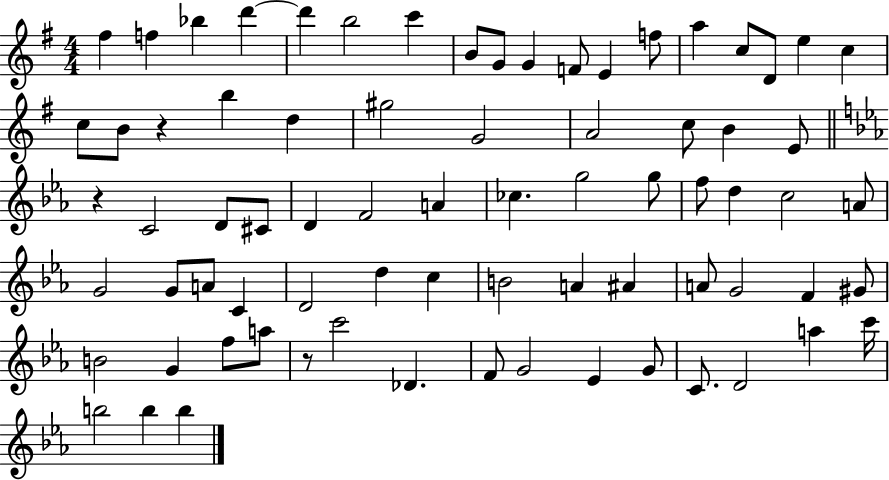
{
  \clef treble
  \numericTimeSignature
  \time 4/4
  \key g \major
  fis''4 f''4 bes''4 d'''4~ | d'''4 b''2 c'''4 | b'8 g'8 g'4 f'8 e'4 f''8 | a''4 c''8 d'8 e''4 c''4 | \break c''8 b'8 r4 b''4 d''4 | gis''2 g'2 | a'2 c''8 b'4 e'8 | \bar "||" \break \key ees \major r4 c'2 d'8 cis'8 | d'4 f'2 a'4 | ces''4. g''2 g''8 | f''8 d''4 c''2 a'8 | \break g'2 g'8 a'8 c'4 | d'2 d''4 c''4 | b'2 a'4 ais'4 | a'8 g'2 f'4 gis'8 | \break b'2 g'4 f''8 a''8 | r8 c'''2 des'4. | f'8 g'2 ees'4 g'8 | c'8. d'2 a''4 c'''16 | \break b''2 b''4 b''4 | \bar "|."
}